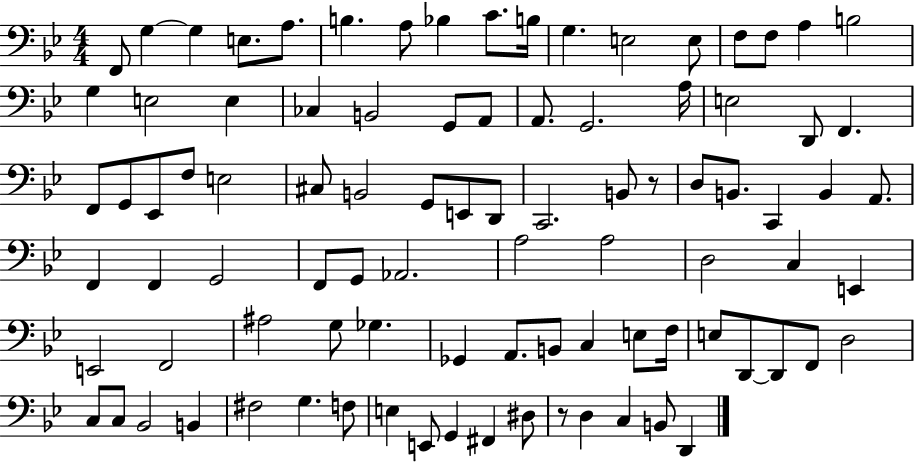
X:1
T:
M:4/4
L:1/8
K:Bb clef=bass
F,, G,2- G,2 =E,3/2 A,3/2 | =B,3 A, _B,2 C3/2 =B,/2 | G,3 =E,4 =E, | F, F, A,2 =B,4 |
G,2 =E,4 =E,2 | _C,2 =B,,4 G,, A,, | A,,3/2 G,,6 A,/2 | =E,4 D,, F,,3 |
F,, G,, E,, F, =E,4 | ^C, =B,,4 G,, =E,, D,, | C,,6 =B,, z | D, =B,,3/2 C,,2 =B,,2 A,,3/2 |
F,,2 F,,2 G,,4 | F,, G,, _A,,6 | A,4 A,4 | D,4 C,2 =E,,2 |
=E,,4 F,,4 | ^A,4 G, _G,3 | _G,,2 A,,3/2 =B,, C,2 =E, F,/2 | =E, D,,- D,, F,, D,4 |
C, C, B,,4 =B,,2 | ^F,4 G,3 =F, | =E,2 =E,, G,,2 ^F,,2 ^D, | z D,2 C,2 =B,, D,,2 |]